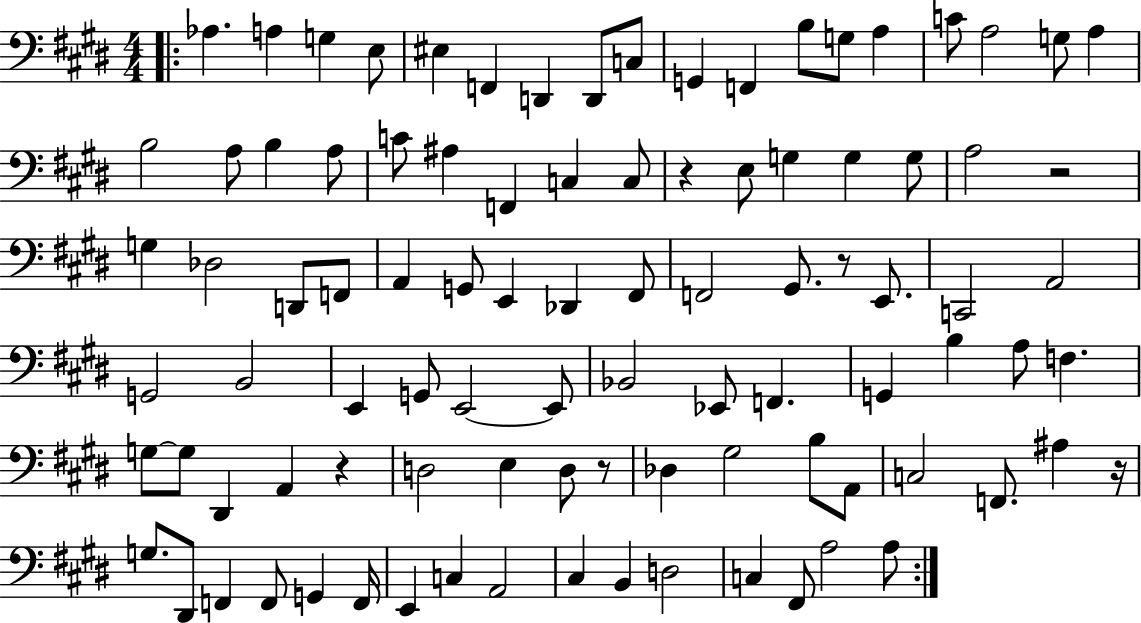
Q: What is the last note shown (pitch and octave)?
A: A3